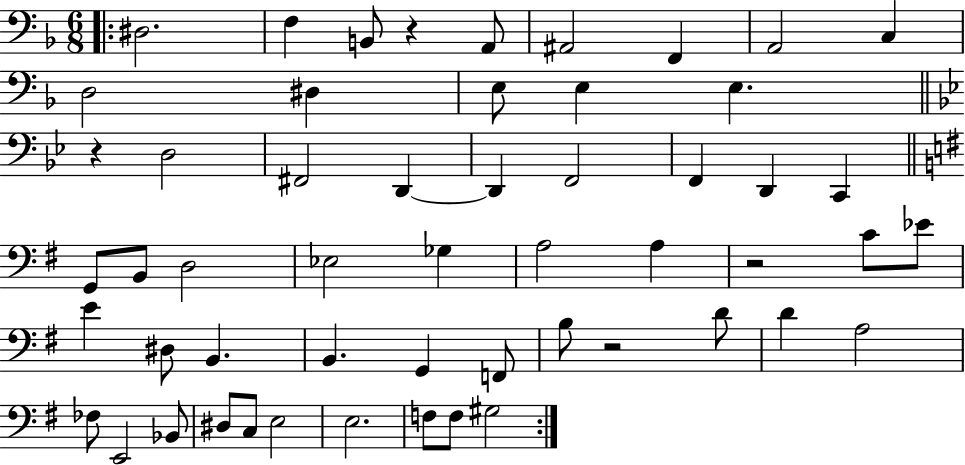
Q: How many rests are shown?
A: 4